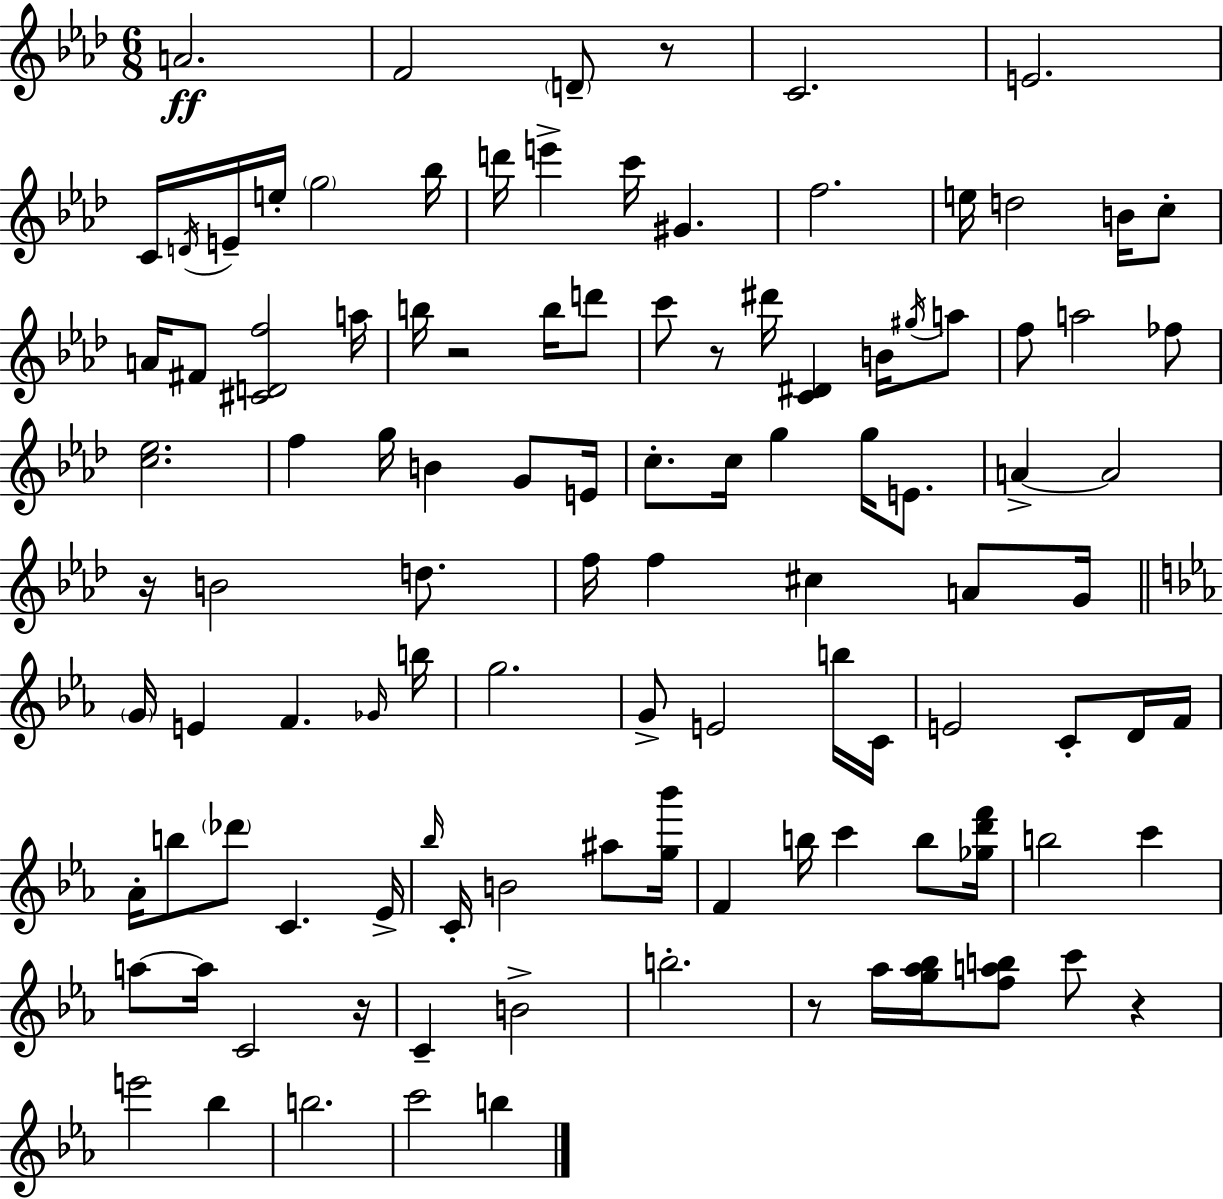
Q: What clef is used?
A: treble